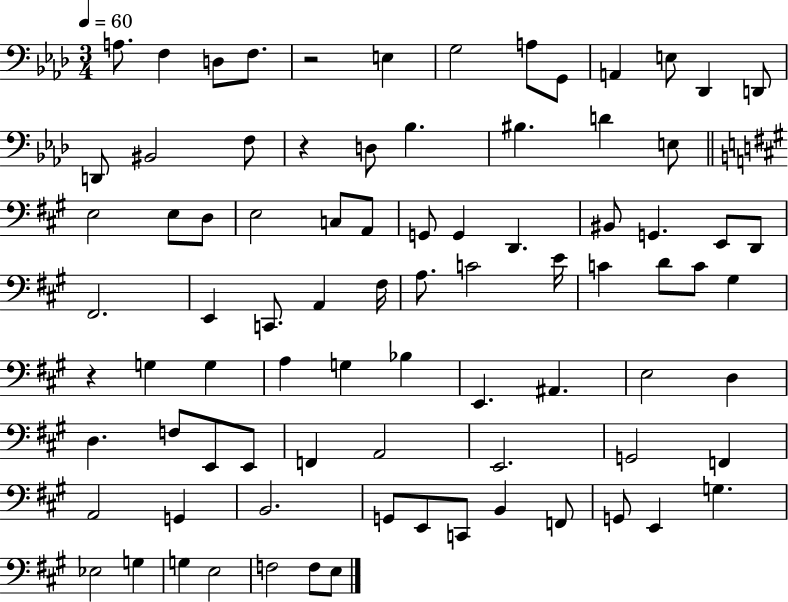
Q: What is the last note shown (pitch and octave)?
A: E3